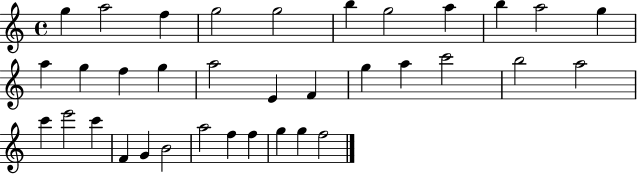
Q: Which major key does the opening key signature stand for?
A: C major